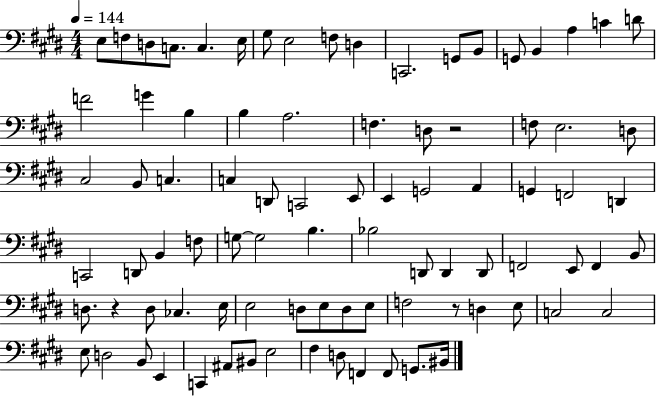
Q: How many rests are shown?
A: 3